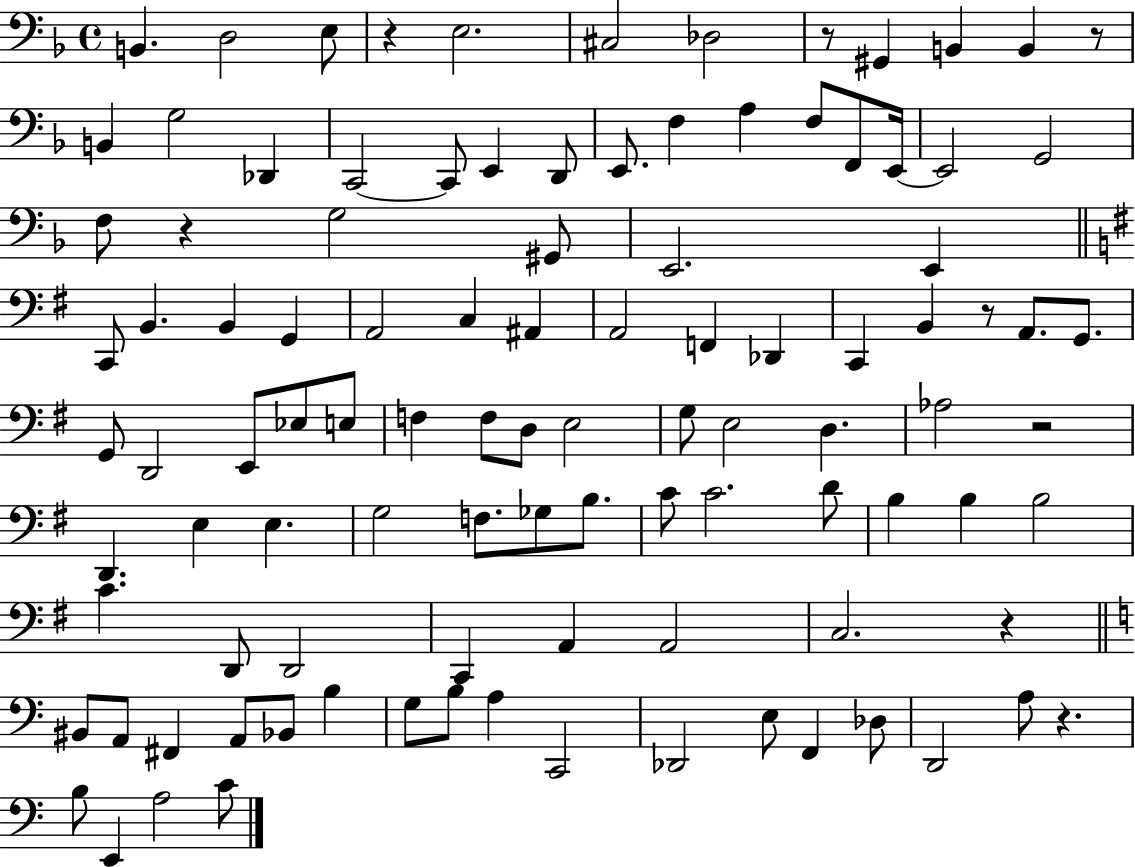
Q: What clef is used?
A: bass